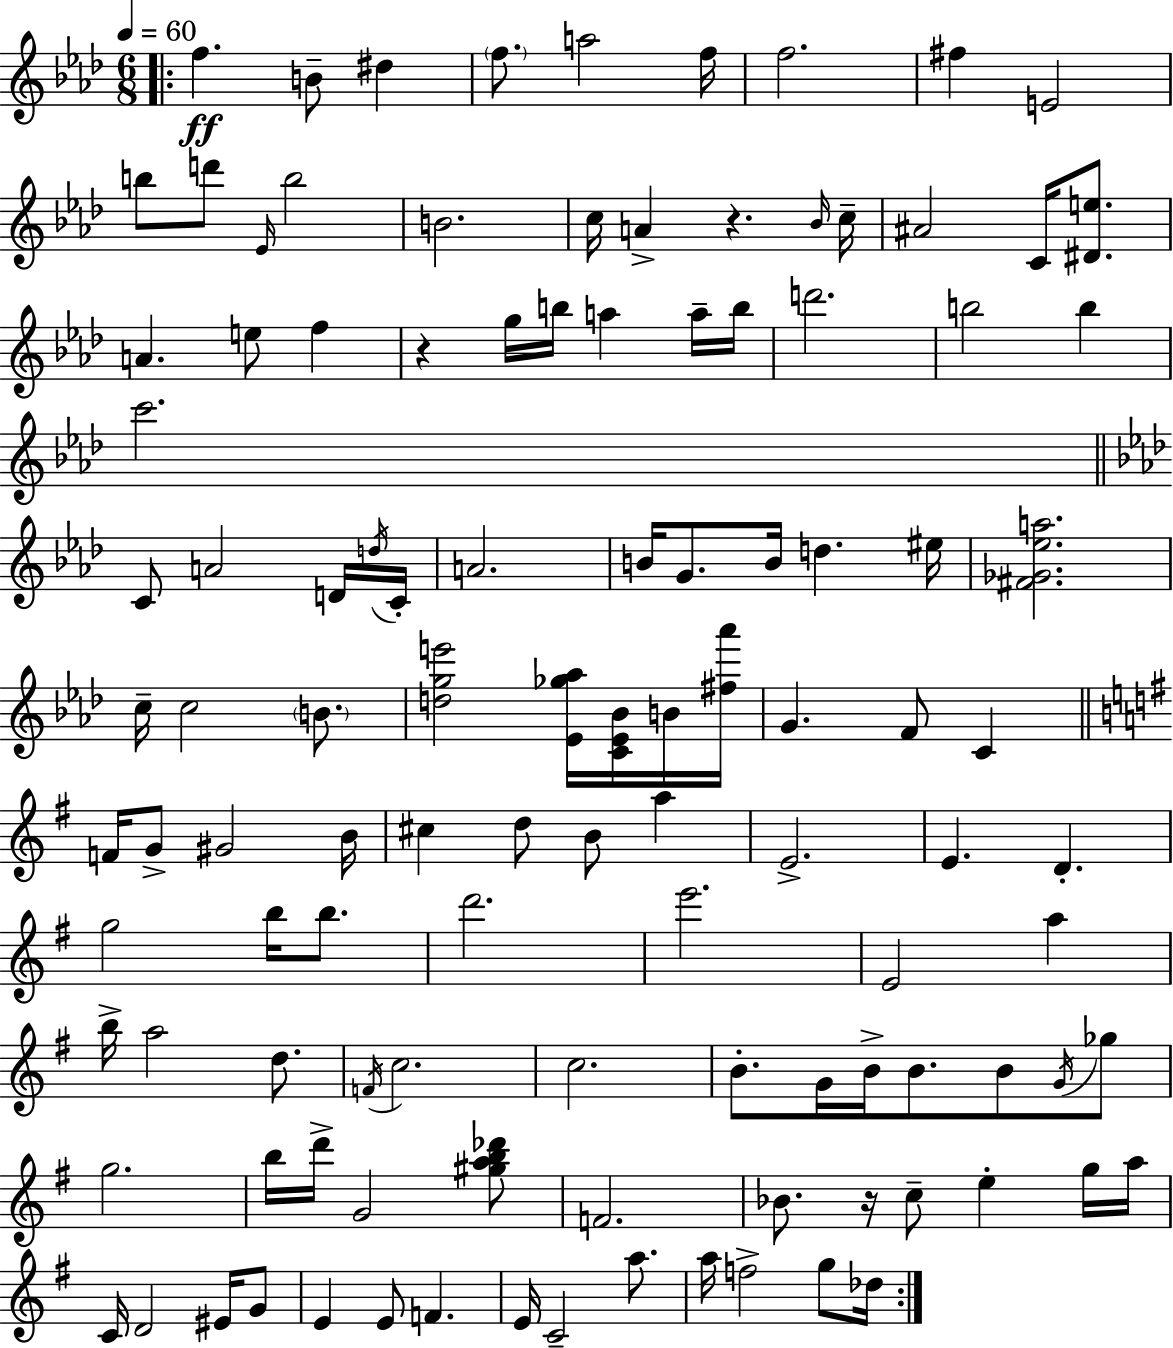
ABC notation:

X:1
T:
M:6/8
L:1/8
Q:1/4=60
K:Ab
|: !ff!f3 !tenuto!=B ^d2 | f3/2 =a4 f/2 | f6 | ^f2 =E4 |
=b =d' {E/2} =b4 | =B6 | c/2 !accent!=A2 z3 {B/2} !tenuto!c/2 | ^A4 C/2 [^D=e]3/2 |
=A3 =e f2 | z2 g/2 =b/2 =a2 !tenuto!=a/2 =b/2 | =d'6 | =b4 =b2 |
c'6 ||
K:Ab
C =A4 =D/2 {/=d/2} .C/2 | =A6 | =B/2 G3/2 =B/2 =d3 ^e/2 | [^F_Ge=a]6 |
!tenuto!c/2 c4 =B3/2 | [=dg=e']4 [_E_ga]/2 [C_EB]/2 =B/2 [^fa']/2 | G3 F C2 ||
K:Em
=F/2 !accent!G ^G4 B/2 | ^c2 d B a2 | !accent!E6 | E3 .D3 |
g4 b/2 b3/2 | d'6 | e'6 | E4 a2 |
!accent!b/2 a4 d3/2 | {/=F/2} c6 | c6 | .B3/2 G/2 !accent!B/2 B3/2 B {/G/2} _g |
g6 | b/2 !accent!d'/2 G4 [^gab_d'] | =F6 | _B3/2 z/2 !tenuto!c .e2 g/2 a/2 |
C/2 D4 ^E/2 G | E2 E =F3 | E/2 !tenuto!C4 a3/2 | a/2 !accent!=f4 g _d/2 :|